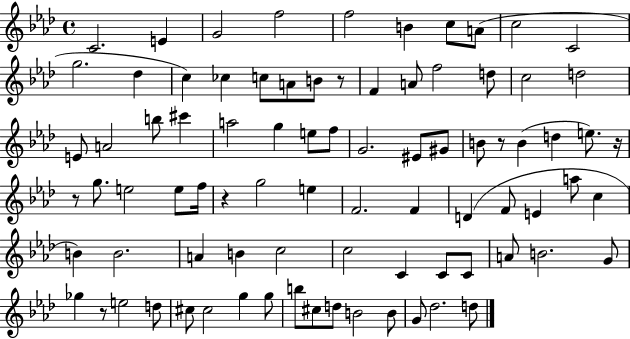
{
  \clef treble
  \time 4/4
  \defaultTimeSignature
  \key aes \major
  c'2. e'4 | g'2 f''2 | f''2 b'4 c''8 a'8( | c''2 c'2 | \break g''2. des''4 | c''4) ces''4 c''8 a'8 b'8 r8 | f'4 a'8 f''2 d''8 | c''2 d''2 | \break e'8 a'2 b''8 cis'''4 | a''2 g''4 e''8 f''8 | g'2. eis'8 gis'8 | b'8 r8 b'4( d''4 e''8.) r16 | \break r8 g''8. e''2 e''8 f''16 | r4 g''2 e''4 | f'2. f'4 | d'4( f'8 e'4 a''8 c''4 | \break b'4) b'2. | a'4 b'4 c''2 | c''2 c'4 c'8 c'8 | a'8 b'2. g'8 | \break ges''4 r8 e''2 d''8 | cis''8 cis''2 g''4 g''8 | b''8 cis''8 d''8 b'2 b'8 | g'8 des''2. d''8 | \break \bar "|."
}